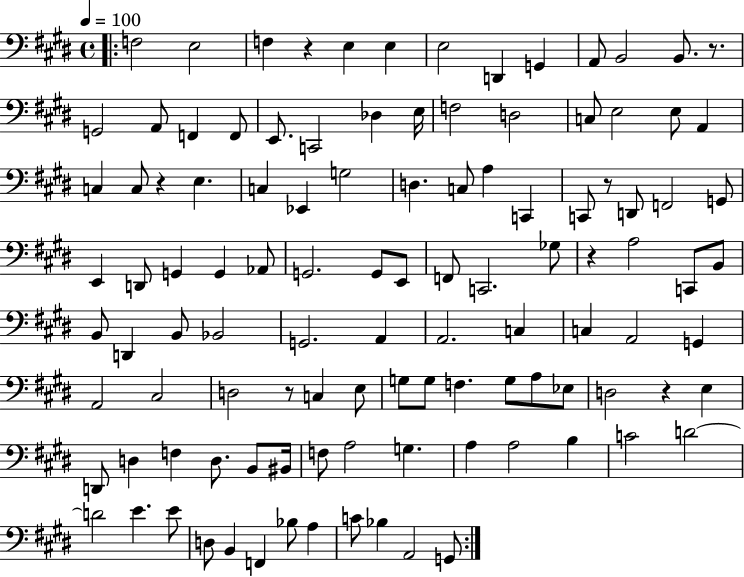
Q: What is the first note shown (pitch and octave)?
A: F3